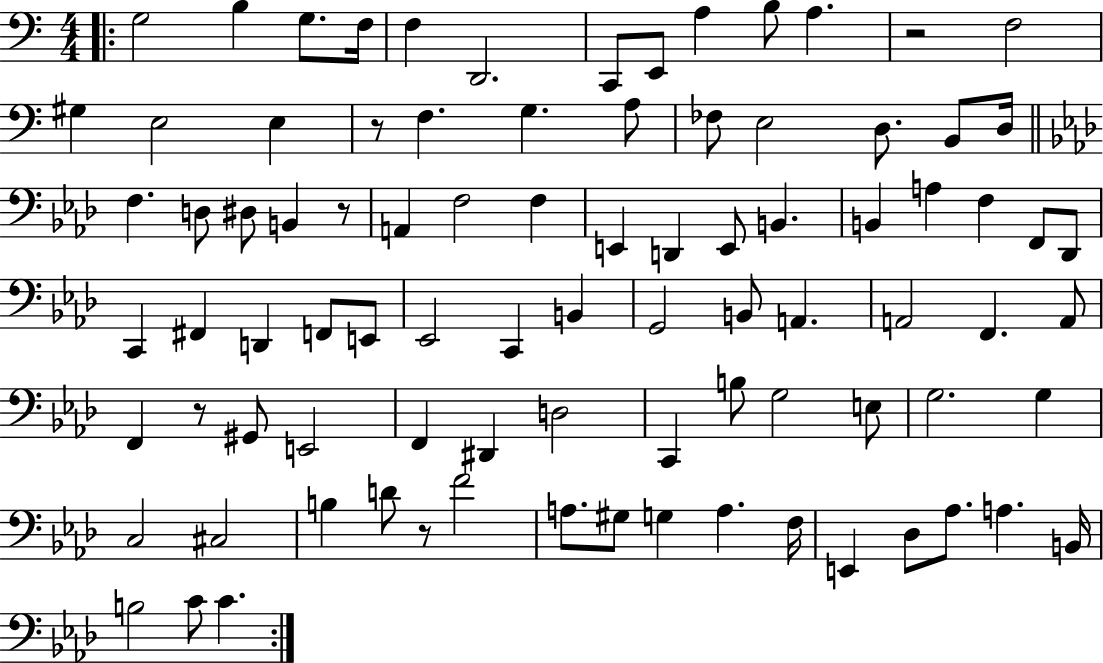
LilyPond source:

{
  \clef bass
  \numericTimeSignature
  \time 4/4
  \key c \major
  \repeat volta 2 { \bar ".|:" g2 b4 g8. f16 | f4 d,2. | c,8 e,8 a4 b8 a4. | r2 f2 | \break gis4 e2 e4 | r8 f4. g4. a8 | fes8 e2 d8. b,8 d16 | \bar "||" \break \key aes \major f4. d8 dis8 b,4 r8 | a,4 f2 f4 | e,4 d,4 e,8 b,4. | b,4 a4 f4 f,8 des,8 | \break c,4 fis,4 d,4 f,8 e,8 | ees,2 c,4 b,4 | g,2 b,8 a,4. | a,2 f,4. a,8 | \break f,4 r8 gis,8 e,2 | f,4 dis,4 d2 | c,4 b8 g2 e8 | g2. g4 | \break c2 cis2 | b4 d'8 r8 f'2 | a8. gis8 g4 a4. f16 | e,4 des8 aes8. a4. b,16 | \break b2 c'8 c'4. | }
}